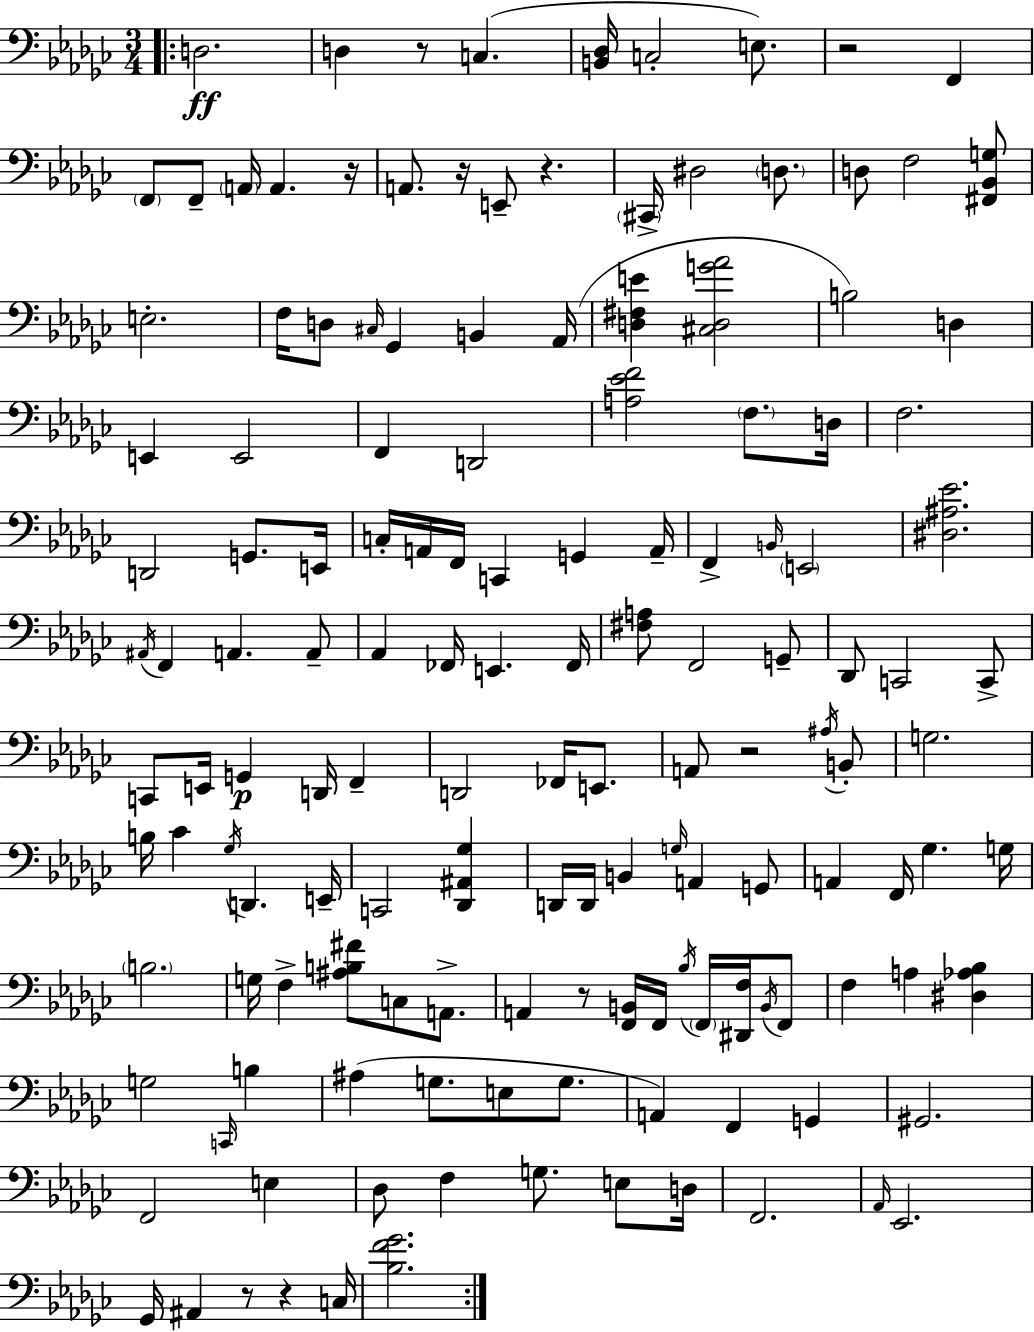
X:1
T:
M:3/4
L:1/8
K:Ebm clef=bass
|: !ff!=D,6 | =D,2 z (=C,3 | [=B,,D,]/2 .=C,4 =E,3/2) | z4 F,,2 |
F,, !tenuto!F,, =A,,/2 =A,,3 z/2 | =A,,3/2 z/2 !tenuto!=E,, z3 | !accent!^C,,/2 ^D,4 =D,3/2 | =D, F,4 [^F,,B,,=G,] |
.=E,6 | F,/2 =D, {^C,/2} G,,2 =B,,2 (A,,/2 | [=D,^F,=E]2 [^C,=D,=GA]4 | =B,4) =D,2 |
=E,,2 =E,,4 | F,,2 =D,,4 | [=A,EF]4 F,3/2 =D,/2 | F,6 |
=D,,4 =G,,3/2 =E,,/2 | .=C,/2 =A,,/2 F,,/2 =C,,2 =G,,2 !tenuto!=A,,/2 | !accent!F,,2 {=B,,/2} =E,,4 | [^D,^A,E]6 |
{/^A,,/2} F,,2 =A,,3 !tenuto!=A,, | A,,2 _F,,/2 =E,,3 _F,,/2 | [^F,=A,] =F,,4 !tenuto!=G,, | D,, =C,,4 !accent!=C,, |
=C,, =E,,/2 !p!=G,,2 =D,,/2 !tenuto!F,,2 | =D,,4 _F,,/2 =E,,3/2 | =A,, z4 {/^A,/2} .=B,, | =G,6 |
=B,/2 C2 {/G,/2} =D,,3 !tenuto!=E,,/2 | =C,,4 [D,,^A,,G,]2 | =D,,/2 =D,,/2 =B,,2 {=G,/2} =A,,2 =G,, | =A,,2 F,,/2 G,3 =G,/2 |
=B,6 | =G,/2 !accent!F,2 [^A,=B,^F] =C, !accent!=A,,3/2 | =A,,2 z [F,,=B,,]/2 F,,/2 {/_B,/2} F,,/2 [^D,,F,]/2 {/=B,,/2} F,, | F,2 =A,2 [^D,_A,B,]2 |
=G,4 {=C,,/2} =B,2 | (^A,2 =G,3/2 =E, =G,3/2 | =A,,2) F,,2 =G,,2 | ^G,,6 |
F,,4 =E,2 | D, F,2 =G,3/2 =E, =D,/2 | F,,6 | {A,,/2} E,,6 |
G,,/2 ^A,,2 z z2 =C,/2 | [B,FG]6 :|